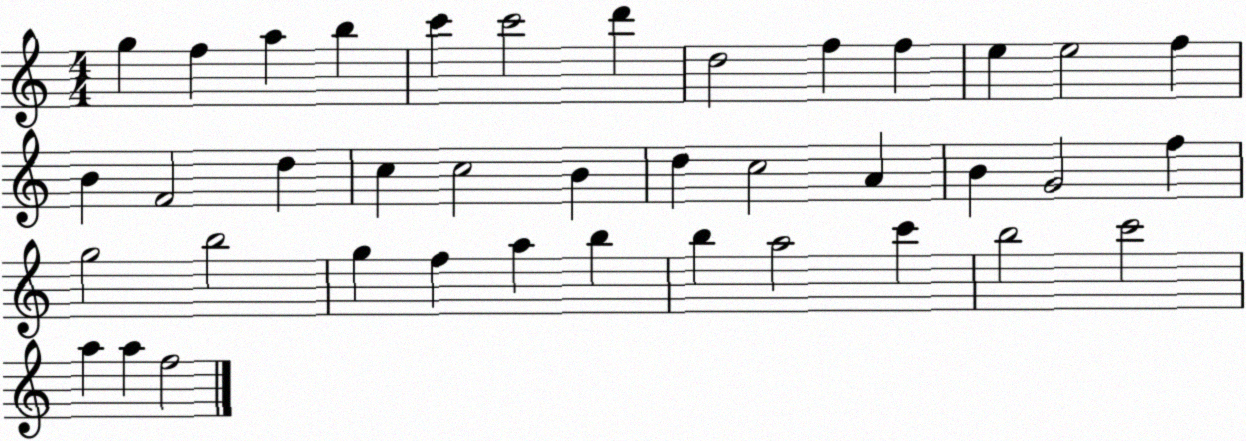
X:1
T:
M:4/4
L:1/8
K:C
g2 f2 a2 b2 | c'2 c'4 d'2 | d4 f2 f2 | e2 e4 f2 |
B2 F4 d2 | c2 c4 B2 | d2 c4 A2 | B2 G4 f2 |
g4 b4 | g2 f2 a2 b2 | b2 a4 c'2 | b4 c'4 |
a2 a2 f4 |]